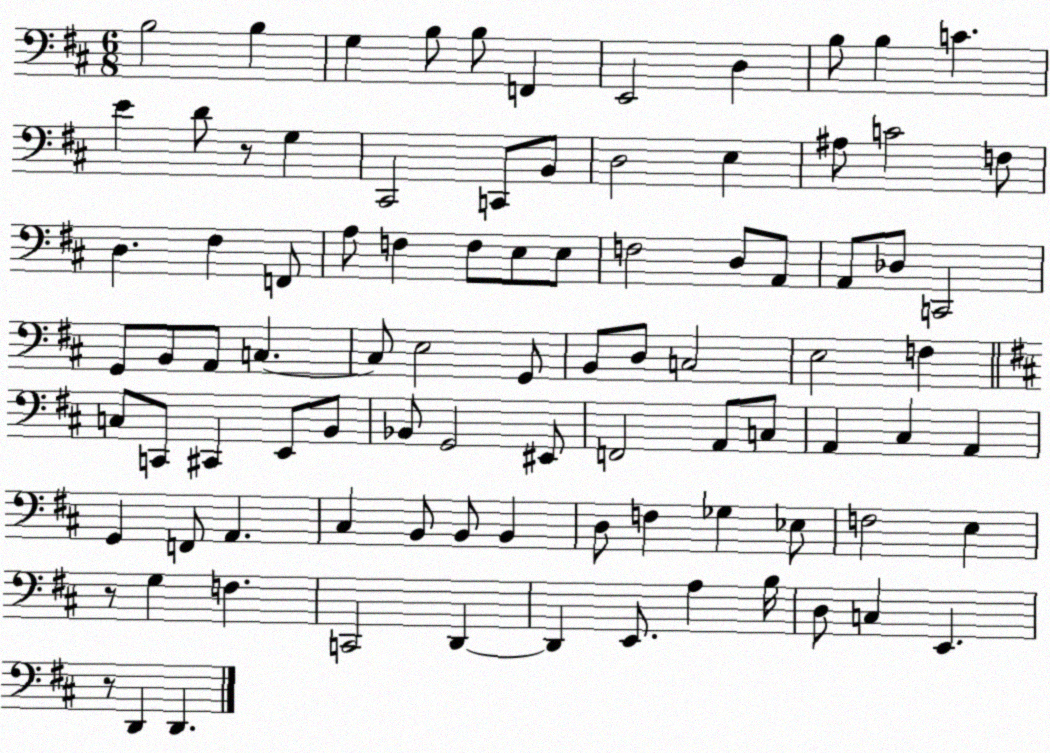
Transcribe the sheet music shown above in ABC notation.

X:1
T:
M:6/8
L:1/8
K:D clef=bass
B,4 B,2 | G,2 B, B, =F,,2 | E,,4 D,2 | B, B,2 =C3 |
E2 D z G,2 | C,,4 =C,, B,, | D,4 E,2 | ^A, =C4 =F, |
D,3 F,2 =F,, | A, =F,2 =F, E, E, | =F,4 D, A,, | A,, _D, =C,,4 |
G,, B,, A,, =C,3- | =C, E,4 G,, | B,, D, =C,4 | E,4 =F,2 ||
K:Bm clef=bass
=C, =C,, ^C,,2 E,, B,, | _B,, G,,4 ^E,, | =F,,4 A,, =C, | A,,2 C,2 A,,2 |
G,,2 =F,, A,,3 | C,2 B,, B,, B,,2 | D, =F,2 _G,2 _E, | =F,4 E,2 |
z G,2 =F,3 | =C,,4 D,,2- | D,,2 E,,3/2 A,2 B,/2 | D, =C,2 E,,3 |
z D,,2 D,,3 |]